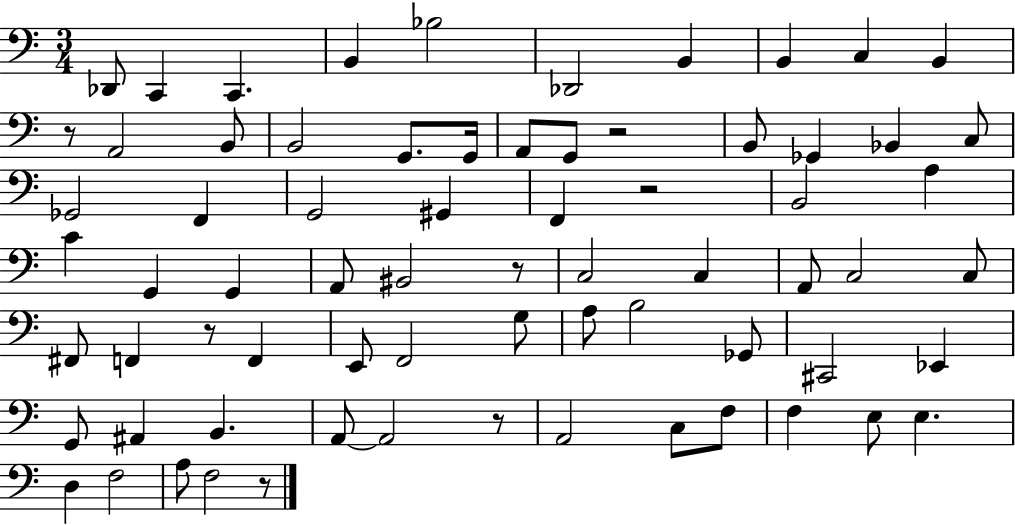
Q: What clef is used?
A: bass